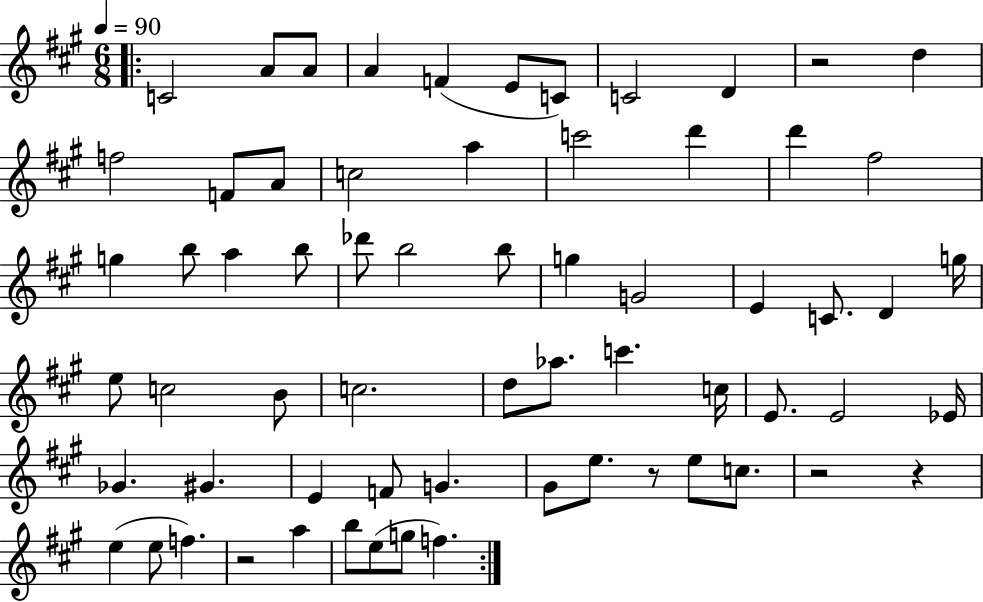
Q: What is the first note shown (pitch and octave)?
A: C4